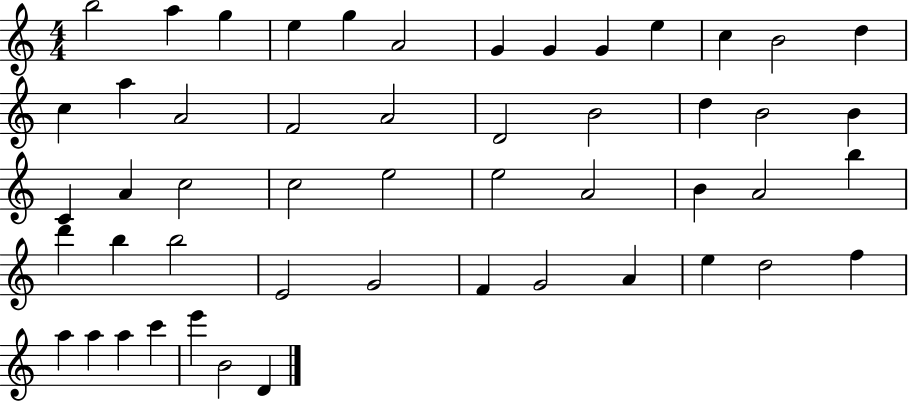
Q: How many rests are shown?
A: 0